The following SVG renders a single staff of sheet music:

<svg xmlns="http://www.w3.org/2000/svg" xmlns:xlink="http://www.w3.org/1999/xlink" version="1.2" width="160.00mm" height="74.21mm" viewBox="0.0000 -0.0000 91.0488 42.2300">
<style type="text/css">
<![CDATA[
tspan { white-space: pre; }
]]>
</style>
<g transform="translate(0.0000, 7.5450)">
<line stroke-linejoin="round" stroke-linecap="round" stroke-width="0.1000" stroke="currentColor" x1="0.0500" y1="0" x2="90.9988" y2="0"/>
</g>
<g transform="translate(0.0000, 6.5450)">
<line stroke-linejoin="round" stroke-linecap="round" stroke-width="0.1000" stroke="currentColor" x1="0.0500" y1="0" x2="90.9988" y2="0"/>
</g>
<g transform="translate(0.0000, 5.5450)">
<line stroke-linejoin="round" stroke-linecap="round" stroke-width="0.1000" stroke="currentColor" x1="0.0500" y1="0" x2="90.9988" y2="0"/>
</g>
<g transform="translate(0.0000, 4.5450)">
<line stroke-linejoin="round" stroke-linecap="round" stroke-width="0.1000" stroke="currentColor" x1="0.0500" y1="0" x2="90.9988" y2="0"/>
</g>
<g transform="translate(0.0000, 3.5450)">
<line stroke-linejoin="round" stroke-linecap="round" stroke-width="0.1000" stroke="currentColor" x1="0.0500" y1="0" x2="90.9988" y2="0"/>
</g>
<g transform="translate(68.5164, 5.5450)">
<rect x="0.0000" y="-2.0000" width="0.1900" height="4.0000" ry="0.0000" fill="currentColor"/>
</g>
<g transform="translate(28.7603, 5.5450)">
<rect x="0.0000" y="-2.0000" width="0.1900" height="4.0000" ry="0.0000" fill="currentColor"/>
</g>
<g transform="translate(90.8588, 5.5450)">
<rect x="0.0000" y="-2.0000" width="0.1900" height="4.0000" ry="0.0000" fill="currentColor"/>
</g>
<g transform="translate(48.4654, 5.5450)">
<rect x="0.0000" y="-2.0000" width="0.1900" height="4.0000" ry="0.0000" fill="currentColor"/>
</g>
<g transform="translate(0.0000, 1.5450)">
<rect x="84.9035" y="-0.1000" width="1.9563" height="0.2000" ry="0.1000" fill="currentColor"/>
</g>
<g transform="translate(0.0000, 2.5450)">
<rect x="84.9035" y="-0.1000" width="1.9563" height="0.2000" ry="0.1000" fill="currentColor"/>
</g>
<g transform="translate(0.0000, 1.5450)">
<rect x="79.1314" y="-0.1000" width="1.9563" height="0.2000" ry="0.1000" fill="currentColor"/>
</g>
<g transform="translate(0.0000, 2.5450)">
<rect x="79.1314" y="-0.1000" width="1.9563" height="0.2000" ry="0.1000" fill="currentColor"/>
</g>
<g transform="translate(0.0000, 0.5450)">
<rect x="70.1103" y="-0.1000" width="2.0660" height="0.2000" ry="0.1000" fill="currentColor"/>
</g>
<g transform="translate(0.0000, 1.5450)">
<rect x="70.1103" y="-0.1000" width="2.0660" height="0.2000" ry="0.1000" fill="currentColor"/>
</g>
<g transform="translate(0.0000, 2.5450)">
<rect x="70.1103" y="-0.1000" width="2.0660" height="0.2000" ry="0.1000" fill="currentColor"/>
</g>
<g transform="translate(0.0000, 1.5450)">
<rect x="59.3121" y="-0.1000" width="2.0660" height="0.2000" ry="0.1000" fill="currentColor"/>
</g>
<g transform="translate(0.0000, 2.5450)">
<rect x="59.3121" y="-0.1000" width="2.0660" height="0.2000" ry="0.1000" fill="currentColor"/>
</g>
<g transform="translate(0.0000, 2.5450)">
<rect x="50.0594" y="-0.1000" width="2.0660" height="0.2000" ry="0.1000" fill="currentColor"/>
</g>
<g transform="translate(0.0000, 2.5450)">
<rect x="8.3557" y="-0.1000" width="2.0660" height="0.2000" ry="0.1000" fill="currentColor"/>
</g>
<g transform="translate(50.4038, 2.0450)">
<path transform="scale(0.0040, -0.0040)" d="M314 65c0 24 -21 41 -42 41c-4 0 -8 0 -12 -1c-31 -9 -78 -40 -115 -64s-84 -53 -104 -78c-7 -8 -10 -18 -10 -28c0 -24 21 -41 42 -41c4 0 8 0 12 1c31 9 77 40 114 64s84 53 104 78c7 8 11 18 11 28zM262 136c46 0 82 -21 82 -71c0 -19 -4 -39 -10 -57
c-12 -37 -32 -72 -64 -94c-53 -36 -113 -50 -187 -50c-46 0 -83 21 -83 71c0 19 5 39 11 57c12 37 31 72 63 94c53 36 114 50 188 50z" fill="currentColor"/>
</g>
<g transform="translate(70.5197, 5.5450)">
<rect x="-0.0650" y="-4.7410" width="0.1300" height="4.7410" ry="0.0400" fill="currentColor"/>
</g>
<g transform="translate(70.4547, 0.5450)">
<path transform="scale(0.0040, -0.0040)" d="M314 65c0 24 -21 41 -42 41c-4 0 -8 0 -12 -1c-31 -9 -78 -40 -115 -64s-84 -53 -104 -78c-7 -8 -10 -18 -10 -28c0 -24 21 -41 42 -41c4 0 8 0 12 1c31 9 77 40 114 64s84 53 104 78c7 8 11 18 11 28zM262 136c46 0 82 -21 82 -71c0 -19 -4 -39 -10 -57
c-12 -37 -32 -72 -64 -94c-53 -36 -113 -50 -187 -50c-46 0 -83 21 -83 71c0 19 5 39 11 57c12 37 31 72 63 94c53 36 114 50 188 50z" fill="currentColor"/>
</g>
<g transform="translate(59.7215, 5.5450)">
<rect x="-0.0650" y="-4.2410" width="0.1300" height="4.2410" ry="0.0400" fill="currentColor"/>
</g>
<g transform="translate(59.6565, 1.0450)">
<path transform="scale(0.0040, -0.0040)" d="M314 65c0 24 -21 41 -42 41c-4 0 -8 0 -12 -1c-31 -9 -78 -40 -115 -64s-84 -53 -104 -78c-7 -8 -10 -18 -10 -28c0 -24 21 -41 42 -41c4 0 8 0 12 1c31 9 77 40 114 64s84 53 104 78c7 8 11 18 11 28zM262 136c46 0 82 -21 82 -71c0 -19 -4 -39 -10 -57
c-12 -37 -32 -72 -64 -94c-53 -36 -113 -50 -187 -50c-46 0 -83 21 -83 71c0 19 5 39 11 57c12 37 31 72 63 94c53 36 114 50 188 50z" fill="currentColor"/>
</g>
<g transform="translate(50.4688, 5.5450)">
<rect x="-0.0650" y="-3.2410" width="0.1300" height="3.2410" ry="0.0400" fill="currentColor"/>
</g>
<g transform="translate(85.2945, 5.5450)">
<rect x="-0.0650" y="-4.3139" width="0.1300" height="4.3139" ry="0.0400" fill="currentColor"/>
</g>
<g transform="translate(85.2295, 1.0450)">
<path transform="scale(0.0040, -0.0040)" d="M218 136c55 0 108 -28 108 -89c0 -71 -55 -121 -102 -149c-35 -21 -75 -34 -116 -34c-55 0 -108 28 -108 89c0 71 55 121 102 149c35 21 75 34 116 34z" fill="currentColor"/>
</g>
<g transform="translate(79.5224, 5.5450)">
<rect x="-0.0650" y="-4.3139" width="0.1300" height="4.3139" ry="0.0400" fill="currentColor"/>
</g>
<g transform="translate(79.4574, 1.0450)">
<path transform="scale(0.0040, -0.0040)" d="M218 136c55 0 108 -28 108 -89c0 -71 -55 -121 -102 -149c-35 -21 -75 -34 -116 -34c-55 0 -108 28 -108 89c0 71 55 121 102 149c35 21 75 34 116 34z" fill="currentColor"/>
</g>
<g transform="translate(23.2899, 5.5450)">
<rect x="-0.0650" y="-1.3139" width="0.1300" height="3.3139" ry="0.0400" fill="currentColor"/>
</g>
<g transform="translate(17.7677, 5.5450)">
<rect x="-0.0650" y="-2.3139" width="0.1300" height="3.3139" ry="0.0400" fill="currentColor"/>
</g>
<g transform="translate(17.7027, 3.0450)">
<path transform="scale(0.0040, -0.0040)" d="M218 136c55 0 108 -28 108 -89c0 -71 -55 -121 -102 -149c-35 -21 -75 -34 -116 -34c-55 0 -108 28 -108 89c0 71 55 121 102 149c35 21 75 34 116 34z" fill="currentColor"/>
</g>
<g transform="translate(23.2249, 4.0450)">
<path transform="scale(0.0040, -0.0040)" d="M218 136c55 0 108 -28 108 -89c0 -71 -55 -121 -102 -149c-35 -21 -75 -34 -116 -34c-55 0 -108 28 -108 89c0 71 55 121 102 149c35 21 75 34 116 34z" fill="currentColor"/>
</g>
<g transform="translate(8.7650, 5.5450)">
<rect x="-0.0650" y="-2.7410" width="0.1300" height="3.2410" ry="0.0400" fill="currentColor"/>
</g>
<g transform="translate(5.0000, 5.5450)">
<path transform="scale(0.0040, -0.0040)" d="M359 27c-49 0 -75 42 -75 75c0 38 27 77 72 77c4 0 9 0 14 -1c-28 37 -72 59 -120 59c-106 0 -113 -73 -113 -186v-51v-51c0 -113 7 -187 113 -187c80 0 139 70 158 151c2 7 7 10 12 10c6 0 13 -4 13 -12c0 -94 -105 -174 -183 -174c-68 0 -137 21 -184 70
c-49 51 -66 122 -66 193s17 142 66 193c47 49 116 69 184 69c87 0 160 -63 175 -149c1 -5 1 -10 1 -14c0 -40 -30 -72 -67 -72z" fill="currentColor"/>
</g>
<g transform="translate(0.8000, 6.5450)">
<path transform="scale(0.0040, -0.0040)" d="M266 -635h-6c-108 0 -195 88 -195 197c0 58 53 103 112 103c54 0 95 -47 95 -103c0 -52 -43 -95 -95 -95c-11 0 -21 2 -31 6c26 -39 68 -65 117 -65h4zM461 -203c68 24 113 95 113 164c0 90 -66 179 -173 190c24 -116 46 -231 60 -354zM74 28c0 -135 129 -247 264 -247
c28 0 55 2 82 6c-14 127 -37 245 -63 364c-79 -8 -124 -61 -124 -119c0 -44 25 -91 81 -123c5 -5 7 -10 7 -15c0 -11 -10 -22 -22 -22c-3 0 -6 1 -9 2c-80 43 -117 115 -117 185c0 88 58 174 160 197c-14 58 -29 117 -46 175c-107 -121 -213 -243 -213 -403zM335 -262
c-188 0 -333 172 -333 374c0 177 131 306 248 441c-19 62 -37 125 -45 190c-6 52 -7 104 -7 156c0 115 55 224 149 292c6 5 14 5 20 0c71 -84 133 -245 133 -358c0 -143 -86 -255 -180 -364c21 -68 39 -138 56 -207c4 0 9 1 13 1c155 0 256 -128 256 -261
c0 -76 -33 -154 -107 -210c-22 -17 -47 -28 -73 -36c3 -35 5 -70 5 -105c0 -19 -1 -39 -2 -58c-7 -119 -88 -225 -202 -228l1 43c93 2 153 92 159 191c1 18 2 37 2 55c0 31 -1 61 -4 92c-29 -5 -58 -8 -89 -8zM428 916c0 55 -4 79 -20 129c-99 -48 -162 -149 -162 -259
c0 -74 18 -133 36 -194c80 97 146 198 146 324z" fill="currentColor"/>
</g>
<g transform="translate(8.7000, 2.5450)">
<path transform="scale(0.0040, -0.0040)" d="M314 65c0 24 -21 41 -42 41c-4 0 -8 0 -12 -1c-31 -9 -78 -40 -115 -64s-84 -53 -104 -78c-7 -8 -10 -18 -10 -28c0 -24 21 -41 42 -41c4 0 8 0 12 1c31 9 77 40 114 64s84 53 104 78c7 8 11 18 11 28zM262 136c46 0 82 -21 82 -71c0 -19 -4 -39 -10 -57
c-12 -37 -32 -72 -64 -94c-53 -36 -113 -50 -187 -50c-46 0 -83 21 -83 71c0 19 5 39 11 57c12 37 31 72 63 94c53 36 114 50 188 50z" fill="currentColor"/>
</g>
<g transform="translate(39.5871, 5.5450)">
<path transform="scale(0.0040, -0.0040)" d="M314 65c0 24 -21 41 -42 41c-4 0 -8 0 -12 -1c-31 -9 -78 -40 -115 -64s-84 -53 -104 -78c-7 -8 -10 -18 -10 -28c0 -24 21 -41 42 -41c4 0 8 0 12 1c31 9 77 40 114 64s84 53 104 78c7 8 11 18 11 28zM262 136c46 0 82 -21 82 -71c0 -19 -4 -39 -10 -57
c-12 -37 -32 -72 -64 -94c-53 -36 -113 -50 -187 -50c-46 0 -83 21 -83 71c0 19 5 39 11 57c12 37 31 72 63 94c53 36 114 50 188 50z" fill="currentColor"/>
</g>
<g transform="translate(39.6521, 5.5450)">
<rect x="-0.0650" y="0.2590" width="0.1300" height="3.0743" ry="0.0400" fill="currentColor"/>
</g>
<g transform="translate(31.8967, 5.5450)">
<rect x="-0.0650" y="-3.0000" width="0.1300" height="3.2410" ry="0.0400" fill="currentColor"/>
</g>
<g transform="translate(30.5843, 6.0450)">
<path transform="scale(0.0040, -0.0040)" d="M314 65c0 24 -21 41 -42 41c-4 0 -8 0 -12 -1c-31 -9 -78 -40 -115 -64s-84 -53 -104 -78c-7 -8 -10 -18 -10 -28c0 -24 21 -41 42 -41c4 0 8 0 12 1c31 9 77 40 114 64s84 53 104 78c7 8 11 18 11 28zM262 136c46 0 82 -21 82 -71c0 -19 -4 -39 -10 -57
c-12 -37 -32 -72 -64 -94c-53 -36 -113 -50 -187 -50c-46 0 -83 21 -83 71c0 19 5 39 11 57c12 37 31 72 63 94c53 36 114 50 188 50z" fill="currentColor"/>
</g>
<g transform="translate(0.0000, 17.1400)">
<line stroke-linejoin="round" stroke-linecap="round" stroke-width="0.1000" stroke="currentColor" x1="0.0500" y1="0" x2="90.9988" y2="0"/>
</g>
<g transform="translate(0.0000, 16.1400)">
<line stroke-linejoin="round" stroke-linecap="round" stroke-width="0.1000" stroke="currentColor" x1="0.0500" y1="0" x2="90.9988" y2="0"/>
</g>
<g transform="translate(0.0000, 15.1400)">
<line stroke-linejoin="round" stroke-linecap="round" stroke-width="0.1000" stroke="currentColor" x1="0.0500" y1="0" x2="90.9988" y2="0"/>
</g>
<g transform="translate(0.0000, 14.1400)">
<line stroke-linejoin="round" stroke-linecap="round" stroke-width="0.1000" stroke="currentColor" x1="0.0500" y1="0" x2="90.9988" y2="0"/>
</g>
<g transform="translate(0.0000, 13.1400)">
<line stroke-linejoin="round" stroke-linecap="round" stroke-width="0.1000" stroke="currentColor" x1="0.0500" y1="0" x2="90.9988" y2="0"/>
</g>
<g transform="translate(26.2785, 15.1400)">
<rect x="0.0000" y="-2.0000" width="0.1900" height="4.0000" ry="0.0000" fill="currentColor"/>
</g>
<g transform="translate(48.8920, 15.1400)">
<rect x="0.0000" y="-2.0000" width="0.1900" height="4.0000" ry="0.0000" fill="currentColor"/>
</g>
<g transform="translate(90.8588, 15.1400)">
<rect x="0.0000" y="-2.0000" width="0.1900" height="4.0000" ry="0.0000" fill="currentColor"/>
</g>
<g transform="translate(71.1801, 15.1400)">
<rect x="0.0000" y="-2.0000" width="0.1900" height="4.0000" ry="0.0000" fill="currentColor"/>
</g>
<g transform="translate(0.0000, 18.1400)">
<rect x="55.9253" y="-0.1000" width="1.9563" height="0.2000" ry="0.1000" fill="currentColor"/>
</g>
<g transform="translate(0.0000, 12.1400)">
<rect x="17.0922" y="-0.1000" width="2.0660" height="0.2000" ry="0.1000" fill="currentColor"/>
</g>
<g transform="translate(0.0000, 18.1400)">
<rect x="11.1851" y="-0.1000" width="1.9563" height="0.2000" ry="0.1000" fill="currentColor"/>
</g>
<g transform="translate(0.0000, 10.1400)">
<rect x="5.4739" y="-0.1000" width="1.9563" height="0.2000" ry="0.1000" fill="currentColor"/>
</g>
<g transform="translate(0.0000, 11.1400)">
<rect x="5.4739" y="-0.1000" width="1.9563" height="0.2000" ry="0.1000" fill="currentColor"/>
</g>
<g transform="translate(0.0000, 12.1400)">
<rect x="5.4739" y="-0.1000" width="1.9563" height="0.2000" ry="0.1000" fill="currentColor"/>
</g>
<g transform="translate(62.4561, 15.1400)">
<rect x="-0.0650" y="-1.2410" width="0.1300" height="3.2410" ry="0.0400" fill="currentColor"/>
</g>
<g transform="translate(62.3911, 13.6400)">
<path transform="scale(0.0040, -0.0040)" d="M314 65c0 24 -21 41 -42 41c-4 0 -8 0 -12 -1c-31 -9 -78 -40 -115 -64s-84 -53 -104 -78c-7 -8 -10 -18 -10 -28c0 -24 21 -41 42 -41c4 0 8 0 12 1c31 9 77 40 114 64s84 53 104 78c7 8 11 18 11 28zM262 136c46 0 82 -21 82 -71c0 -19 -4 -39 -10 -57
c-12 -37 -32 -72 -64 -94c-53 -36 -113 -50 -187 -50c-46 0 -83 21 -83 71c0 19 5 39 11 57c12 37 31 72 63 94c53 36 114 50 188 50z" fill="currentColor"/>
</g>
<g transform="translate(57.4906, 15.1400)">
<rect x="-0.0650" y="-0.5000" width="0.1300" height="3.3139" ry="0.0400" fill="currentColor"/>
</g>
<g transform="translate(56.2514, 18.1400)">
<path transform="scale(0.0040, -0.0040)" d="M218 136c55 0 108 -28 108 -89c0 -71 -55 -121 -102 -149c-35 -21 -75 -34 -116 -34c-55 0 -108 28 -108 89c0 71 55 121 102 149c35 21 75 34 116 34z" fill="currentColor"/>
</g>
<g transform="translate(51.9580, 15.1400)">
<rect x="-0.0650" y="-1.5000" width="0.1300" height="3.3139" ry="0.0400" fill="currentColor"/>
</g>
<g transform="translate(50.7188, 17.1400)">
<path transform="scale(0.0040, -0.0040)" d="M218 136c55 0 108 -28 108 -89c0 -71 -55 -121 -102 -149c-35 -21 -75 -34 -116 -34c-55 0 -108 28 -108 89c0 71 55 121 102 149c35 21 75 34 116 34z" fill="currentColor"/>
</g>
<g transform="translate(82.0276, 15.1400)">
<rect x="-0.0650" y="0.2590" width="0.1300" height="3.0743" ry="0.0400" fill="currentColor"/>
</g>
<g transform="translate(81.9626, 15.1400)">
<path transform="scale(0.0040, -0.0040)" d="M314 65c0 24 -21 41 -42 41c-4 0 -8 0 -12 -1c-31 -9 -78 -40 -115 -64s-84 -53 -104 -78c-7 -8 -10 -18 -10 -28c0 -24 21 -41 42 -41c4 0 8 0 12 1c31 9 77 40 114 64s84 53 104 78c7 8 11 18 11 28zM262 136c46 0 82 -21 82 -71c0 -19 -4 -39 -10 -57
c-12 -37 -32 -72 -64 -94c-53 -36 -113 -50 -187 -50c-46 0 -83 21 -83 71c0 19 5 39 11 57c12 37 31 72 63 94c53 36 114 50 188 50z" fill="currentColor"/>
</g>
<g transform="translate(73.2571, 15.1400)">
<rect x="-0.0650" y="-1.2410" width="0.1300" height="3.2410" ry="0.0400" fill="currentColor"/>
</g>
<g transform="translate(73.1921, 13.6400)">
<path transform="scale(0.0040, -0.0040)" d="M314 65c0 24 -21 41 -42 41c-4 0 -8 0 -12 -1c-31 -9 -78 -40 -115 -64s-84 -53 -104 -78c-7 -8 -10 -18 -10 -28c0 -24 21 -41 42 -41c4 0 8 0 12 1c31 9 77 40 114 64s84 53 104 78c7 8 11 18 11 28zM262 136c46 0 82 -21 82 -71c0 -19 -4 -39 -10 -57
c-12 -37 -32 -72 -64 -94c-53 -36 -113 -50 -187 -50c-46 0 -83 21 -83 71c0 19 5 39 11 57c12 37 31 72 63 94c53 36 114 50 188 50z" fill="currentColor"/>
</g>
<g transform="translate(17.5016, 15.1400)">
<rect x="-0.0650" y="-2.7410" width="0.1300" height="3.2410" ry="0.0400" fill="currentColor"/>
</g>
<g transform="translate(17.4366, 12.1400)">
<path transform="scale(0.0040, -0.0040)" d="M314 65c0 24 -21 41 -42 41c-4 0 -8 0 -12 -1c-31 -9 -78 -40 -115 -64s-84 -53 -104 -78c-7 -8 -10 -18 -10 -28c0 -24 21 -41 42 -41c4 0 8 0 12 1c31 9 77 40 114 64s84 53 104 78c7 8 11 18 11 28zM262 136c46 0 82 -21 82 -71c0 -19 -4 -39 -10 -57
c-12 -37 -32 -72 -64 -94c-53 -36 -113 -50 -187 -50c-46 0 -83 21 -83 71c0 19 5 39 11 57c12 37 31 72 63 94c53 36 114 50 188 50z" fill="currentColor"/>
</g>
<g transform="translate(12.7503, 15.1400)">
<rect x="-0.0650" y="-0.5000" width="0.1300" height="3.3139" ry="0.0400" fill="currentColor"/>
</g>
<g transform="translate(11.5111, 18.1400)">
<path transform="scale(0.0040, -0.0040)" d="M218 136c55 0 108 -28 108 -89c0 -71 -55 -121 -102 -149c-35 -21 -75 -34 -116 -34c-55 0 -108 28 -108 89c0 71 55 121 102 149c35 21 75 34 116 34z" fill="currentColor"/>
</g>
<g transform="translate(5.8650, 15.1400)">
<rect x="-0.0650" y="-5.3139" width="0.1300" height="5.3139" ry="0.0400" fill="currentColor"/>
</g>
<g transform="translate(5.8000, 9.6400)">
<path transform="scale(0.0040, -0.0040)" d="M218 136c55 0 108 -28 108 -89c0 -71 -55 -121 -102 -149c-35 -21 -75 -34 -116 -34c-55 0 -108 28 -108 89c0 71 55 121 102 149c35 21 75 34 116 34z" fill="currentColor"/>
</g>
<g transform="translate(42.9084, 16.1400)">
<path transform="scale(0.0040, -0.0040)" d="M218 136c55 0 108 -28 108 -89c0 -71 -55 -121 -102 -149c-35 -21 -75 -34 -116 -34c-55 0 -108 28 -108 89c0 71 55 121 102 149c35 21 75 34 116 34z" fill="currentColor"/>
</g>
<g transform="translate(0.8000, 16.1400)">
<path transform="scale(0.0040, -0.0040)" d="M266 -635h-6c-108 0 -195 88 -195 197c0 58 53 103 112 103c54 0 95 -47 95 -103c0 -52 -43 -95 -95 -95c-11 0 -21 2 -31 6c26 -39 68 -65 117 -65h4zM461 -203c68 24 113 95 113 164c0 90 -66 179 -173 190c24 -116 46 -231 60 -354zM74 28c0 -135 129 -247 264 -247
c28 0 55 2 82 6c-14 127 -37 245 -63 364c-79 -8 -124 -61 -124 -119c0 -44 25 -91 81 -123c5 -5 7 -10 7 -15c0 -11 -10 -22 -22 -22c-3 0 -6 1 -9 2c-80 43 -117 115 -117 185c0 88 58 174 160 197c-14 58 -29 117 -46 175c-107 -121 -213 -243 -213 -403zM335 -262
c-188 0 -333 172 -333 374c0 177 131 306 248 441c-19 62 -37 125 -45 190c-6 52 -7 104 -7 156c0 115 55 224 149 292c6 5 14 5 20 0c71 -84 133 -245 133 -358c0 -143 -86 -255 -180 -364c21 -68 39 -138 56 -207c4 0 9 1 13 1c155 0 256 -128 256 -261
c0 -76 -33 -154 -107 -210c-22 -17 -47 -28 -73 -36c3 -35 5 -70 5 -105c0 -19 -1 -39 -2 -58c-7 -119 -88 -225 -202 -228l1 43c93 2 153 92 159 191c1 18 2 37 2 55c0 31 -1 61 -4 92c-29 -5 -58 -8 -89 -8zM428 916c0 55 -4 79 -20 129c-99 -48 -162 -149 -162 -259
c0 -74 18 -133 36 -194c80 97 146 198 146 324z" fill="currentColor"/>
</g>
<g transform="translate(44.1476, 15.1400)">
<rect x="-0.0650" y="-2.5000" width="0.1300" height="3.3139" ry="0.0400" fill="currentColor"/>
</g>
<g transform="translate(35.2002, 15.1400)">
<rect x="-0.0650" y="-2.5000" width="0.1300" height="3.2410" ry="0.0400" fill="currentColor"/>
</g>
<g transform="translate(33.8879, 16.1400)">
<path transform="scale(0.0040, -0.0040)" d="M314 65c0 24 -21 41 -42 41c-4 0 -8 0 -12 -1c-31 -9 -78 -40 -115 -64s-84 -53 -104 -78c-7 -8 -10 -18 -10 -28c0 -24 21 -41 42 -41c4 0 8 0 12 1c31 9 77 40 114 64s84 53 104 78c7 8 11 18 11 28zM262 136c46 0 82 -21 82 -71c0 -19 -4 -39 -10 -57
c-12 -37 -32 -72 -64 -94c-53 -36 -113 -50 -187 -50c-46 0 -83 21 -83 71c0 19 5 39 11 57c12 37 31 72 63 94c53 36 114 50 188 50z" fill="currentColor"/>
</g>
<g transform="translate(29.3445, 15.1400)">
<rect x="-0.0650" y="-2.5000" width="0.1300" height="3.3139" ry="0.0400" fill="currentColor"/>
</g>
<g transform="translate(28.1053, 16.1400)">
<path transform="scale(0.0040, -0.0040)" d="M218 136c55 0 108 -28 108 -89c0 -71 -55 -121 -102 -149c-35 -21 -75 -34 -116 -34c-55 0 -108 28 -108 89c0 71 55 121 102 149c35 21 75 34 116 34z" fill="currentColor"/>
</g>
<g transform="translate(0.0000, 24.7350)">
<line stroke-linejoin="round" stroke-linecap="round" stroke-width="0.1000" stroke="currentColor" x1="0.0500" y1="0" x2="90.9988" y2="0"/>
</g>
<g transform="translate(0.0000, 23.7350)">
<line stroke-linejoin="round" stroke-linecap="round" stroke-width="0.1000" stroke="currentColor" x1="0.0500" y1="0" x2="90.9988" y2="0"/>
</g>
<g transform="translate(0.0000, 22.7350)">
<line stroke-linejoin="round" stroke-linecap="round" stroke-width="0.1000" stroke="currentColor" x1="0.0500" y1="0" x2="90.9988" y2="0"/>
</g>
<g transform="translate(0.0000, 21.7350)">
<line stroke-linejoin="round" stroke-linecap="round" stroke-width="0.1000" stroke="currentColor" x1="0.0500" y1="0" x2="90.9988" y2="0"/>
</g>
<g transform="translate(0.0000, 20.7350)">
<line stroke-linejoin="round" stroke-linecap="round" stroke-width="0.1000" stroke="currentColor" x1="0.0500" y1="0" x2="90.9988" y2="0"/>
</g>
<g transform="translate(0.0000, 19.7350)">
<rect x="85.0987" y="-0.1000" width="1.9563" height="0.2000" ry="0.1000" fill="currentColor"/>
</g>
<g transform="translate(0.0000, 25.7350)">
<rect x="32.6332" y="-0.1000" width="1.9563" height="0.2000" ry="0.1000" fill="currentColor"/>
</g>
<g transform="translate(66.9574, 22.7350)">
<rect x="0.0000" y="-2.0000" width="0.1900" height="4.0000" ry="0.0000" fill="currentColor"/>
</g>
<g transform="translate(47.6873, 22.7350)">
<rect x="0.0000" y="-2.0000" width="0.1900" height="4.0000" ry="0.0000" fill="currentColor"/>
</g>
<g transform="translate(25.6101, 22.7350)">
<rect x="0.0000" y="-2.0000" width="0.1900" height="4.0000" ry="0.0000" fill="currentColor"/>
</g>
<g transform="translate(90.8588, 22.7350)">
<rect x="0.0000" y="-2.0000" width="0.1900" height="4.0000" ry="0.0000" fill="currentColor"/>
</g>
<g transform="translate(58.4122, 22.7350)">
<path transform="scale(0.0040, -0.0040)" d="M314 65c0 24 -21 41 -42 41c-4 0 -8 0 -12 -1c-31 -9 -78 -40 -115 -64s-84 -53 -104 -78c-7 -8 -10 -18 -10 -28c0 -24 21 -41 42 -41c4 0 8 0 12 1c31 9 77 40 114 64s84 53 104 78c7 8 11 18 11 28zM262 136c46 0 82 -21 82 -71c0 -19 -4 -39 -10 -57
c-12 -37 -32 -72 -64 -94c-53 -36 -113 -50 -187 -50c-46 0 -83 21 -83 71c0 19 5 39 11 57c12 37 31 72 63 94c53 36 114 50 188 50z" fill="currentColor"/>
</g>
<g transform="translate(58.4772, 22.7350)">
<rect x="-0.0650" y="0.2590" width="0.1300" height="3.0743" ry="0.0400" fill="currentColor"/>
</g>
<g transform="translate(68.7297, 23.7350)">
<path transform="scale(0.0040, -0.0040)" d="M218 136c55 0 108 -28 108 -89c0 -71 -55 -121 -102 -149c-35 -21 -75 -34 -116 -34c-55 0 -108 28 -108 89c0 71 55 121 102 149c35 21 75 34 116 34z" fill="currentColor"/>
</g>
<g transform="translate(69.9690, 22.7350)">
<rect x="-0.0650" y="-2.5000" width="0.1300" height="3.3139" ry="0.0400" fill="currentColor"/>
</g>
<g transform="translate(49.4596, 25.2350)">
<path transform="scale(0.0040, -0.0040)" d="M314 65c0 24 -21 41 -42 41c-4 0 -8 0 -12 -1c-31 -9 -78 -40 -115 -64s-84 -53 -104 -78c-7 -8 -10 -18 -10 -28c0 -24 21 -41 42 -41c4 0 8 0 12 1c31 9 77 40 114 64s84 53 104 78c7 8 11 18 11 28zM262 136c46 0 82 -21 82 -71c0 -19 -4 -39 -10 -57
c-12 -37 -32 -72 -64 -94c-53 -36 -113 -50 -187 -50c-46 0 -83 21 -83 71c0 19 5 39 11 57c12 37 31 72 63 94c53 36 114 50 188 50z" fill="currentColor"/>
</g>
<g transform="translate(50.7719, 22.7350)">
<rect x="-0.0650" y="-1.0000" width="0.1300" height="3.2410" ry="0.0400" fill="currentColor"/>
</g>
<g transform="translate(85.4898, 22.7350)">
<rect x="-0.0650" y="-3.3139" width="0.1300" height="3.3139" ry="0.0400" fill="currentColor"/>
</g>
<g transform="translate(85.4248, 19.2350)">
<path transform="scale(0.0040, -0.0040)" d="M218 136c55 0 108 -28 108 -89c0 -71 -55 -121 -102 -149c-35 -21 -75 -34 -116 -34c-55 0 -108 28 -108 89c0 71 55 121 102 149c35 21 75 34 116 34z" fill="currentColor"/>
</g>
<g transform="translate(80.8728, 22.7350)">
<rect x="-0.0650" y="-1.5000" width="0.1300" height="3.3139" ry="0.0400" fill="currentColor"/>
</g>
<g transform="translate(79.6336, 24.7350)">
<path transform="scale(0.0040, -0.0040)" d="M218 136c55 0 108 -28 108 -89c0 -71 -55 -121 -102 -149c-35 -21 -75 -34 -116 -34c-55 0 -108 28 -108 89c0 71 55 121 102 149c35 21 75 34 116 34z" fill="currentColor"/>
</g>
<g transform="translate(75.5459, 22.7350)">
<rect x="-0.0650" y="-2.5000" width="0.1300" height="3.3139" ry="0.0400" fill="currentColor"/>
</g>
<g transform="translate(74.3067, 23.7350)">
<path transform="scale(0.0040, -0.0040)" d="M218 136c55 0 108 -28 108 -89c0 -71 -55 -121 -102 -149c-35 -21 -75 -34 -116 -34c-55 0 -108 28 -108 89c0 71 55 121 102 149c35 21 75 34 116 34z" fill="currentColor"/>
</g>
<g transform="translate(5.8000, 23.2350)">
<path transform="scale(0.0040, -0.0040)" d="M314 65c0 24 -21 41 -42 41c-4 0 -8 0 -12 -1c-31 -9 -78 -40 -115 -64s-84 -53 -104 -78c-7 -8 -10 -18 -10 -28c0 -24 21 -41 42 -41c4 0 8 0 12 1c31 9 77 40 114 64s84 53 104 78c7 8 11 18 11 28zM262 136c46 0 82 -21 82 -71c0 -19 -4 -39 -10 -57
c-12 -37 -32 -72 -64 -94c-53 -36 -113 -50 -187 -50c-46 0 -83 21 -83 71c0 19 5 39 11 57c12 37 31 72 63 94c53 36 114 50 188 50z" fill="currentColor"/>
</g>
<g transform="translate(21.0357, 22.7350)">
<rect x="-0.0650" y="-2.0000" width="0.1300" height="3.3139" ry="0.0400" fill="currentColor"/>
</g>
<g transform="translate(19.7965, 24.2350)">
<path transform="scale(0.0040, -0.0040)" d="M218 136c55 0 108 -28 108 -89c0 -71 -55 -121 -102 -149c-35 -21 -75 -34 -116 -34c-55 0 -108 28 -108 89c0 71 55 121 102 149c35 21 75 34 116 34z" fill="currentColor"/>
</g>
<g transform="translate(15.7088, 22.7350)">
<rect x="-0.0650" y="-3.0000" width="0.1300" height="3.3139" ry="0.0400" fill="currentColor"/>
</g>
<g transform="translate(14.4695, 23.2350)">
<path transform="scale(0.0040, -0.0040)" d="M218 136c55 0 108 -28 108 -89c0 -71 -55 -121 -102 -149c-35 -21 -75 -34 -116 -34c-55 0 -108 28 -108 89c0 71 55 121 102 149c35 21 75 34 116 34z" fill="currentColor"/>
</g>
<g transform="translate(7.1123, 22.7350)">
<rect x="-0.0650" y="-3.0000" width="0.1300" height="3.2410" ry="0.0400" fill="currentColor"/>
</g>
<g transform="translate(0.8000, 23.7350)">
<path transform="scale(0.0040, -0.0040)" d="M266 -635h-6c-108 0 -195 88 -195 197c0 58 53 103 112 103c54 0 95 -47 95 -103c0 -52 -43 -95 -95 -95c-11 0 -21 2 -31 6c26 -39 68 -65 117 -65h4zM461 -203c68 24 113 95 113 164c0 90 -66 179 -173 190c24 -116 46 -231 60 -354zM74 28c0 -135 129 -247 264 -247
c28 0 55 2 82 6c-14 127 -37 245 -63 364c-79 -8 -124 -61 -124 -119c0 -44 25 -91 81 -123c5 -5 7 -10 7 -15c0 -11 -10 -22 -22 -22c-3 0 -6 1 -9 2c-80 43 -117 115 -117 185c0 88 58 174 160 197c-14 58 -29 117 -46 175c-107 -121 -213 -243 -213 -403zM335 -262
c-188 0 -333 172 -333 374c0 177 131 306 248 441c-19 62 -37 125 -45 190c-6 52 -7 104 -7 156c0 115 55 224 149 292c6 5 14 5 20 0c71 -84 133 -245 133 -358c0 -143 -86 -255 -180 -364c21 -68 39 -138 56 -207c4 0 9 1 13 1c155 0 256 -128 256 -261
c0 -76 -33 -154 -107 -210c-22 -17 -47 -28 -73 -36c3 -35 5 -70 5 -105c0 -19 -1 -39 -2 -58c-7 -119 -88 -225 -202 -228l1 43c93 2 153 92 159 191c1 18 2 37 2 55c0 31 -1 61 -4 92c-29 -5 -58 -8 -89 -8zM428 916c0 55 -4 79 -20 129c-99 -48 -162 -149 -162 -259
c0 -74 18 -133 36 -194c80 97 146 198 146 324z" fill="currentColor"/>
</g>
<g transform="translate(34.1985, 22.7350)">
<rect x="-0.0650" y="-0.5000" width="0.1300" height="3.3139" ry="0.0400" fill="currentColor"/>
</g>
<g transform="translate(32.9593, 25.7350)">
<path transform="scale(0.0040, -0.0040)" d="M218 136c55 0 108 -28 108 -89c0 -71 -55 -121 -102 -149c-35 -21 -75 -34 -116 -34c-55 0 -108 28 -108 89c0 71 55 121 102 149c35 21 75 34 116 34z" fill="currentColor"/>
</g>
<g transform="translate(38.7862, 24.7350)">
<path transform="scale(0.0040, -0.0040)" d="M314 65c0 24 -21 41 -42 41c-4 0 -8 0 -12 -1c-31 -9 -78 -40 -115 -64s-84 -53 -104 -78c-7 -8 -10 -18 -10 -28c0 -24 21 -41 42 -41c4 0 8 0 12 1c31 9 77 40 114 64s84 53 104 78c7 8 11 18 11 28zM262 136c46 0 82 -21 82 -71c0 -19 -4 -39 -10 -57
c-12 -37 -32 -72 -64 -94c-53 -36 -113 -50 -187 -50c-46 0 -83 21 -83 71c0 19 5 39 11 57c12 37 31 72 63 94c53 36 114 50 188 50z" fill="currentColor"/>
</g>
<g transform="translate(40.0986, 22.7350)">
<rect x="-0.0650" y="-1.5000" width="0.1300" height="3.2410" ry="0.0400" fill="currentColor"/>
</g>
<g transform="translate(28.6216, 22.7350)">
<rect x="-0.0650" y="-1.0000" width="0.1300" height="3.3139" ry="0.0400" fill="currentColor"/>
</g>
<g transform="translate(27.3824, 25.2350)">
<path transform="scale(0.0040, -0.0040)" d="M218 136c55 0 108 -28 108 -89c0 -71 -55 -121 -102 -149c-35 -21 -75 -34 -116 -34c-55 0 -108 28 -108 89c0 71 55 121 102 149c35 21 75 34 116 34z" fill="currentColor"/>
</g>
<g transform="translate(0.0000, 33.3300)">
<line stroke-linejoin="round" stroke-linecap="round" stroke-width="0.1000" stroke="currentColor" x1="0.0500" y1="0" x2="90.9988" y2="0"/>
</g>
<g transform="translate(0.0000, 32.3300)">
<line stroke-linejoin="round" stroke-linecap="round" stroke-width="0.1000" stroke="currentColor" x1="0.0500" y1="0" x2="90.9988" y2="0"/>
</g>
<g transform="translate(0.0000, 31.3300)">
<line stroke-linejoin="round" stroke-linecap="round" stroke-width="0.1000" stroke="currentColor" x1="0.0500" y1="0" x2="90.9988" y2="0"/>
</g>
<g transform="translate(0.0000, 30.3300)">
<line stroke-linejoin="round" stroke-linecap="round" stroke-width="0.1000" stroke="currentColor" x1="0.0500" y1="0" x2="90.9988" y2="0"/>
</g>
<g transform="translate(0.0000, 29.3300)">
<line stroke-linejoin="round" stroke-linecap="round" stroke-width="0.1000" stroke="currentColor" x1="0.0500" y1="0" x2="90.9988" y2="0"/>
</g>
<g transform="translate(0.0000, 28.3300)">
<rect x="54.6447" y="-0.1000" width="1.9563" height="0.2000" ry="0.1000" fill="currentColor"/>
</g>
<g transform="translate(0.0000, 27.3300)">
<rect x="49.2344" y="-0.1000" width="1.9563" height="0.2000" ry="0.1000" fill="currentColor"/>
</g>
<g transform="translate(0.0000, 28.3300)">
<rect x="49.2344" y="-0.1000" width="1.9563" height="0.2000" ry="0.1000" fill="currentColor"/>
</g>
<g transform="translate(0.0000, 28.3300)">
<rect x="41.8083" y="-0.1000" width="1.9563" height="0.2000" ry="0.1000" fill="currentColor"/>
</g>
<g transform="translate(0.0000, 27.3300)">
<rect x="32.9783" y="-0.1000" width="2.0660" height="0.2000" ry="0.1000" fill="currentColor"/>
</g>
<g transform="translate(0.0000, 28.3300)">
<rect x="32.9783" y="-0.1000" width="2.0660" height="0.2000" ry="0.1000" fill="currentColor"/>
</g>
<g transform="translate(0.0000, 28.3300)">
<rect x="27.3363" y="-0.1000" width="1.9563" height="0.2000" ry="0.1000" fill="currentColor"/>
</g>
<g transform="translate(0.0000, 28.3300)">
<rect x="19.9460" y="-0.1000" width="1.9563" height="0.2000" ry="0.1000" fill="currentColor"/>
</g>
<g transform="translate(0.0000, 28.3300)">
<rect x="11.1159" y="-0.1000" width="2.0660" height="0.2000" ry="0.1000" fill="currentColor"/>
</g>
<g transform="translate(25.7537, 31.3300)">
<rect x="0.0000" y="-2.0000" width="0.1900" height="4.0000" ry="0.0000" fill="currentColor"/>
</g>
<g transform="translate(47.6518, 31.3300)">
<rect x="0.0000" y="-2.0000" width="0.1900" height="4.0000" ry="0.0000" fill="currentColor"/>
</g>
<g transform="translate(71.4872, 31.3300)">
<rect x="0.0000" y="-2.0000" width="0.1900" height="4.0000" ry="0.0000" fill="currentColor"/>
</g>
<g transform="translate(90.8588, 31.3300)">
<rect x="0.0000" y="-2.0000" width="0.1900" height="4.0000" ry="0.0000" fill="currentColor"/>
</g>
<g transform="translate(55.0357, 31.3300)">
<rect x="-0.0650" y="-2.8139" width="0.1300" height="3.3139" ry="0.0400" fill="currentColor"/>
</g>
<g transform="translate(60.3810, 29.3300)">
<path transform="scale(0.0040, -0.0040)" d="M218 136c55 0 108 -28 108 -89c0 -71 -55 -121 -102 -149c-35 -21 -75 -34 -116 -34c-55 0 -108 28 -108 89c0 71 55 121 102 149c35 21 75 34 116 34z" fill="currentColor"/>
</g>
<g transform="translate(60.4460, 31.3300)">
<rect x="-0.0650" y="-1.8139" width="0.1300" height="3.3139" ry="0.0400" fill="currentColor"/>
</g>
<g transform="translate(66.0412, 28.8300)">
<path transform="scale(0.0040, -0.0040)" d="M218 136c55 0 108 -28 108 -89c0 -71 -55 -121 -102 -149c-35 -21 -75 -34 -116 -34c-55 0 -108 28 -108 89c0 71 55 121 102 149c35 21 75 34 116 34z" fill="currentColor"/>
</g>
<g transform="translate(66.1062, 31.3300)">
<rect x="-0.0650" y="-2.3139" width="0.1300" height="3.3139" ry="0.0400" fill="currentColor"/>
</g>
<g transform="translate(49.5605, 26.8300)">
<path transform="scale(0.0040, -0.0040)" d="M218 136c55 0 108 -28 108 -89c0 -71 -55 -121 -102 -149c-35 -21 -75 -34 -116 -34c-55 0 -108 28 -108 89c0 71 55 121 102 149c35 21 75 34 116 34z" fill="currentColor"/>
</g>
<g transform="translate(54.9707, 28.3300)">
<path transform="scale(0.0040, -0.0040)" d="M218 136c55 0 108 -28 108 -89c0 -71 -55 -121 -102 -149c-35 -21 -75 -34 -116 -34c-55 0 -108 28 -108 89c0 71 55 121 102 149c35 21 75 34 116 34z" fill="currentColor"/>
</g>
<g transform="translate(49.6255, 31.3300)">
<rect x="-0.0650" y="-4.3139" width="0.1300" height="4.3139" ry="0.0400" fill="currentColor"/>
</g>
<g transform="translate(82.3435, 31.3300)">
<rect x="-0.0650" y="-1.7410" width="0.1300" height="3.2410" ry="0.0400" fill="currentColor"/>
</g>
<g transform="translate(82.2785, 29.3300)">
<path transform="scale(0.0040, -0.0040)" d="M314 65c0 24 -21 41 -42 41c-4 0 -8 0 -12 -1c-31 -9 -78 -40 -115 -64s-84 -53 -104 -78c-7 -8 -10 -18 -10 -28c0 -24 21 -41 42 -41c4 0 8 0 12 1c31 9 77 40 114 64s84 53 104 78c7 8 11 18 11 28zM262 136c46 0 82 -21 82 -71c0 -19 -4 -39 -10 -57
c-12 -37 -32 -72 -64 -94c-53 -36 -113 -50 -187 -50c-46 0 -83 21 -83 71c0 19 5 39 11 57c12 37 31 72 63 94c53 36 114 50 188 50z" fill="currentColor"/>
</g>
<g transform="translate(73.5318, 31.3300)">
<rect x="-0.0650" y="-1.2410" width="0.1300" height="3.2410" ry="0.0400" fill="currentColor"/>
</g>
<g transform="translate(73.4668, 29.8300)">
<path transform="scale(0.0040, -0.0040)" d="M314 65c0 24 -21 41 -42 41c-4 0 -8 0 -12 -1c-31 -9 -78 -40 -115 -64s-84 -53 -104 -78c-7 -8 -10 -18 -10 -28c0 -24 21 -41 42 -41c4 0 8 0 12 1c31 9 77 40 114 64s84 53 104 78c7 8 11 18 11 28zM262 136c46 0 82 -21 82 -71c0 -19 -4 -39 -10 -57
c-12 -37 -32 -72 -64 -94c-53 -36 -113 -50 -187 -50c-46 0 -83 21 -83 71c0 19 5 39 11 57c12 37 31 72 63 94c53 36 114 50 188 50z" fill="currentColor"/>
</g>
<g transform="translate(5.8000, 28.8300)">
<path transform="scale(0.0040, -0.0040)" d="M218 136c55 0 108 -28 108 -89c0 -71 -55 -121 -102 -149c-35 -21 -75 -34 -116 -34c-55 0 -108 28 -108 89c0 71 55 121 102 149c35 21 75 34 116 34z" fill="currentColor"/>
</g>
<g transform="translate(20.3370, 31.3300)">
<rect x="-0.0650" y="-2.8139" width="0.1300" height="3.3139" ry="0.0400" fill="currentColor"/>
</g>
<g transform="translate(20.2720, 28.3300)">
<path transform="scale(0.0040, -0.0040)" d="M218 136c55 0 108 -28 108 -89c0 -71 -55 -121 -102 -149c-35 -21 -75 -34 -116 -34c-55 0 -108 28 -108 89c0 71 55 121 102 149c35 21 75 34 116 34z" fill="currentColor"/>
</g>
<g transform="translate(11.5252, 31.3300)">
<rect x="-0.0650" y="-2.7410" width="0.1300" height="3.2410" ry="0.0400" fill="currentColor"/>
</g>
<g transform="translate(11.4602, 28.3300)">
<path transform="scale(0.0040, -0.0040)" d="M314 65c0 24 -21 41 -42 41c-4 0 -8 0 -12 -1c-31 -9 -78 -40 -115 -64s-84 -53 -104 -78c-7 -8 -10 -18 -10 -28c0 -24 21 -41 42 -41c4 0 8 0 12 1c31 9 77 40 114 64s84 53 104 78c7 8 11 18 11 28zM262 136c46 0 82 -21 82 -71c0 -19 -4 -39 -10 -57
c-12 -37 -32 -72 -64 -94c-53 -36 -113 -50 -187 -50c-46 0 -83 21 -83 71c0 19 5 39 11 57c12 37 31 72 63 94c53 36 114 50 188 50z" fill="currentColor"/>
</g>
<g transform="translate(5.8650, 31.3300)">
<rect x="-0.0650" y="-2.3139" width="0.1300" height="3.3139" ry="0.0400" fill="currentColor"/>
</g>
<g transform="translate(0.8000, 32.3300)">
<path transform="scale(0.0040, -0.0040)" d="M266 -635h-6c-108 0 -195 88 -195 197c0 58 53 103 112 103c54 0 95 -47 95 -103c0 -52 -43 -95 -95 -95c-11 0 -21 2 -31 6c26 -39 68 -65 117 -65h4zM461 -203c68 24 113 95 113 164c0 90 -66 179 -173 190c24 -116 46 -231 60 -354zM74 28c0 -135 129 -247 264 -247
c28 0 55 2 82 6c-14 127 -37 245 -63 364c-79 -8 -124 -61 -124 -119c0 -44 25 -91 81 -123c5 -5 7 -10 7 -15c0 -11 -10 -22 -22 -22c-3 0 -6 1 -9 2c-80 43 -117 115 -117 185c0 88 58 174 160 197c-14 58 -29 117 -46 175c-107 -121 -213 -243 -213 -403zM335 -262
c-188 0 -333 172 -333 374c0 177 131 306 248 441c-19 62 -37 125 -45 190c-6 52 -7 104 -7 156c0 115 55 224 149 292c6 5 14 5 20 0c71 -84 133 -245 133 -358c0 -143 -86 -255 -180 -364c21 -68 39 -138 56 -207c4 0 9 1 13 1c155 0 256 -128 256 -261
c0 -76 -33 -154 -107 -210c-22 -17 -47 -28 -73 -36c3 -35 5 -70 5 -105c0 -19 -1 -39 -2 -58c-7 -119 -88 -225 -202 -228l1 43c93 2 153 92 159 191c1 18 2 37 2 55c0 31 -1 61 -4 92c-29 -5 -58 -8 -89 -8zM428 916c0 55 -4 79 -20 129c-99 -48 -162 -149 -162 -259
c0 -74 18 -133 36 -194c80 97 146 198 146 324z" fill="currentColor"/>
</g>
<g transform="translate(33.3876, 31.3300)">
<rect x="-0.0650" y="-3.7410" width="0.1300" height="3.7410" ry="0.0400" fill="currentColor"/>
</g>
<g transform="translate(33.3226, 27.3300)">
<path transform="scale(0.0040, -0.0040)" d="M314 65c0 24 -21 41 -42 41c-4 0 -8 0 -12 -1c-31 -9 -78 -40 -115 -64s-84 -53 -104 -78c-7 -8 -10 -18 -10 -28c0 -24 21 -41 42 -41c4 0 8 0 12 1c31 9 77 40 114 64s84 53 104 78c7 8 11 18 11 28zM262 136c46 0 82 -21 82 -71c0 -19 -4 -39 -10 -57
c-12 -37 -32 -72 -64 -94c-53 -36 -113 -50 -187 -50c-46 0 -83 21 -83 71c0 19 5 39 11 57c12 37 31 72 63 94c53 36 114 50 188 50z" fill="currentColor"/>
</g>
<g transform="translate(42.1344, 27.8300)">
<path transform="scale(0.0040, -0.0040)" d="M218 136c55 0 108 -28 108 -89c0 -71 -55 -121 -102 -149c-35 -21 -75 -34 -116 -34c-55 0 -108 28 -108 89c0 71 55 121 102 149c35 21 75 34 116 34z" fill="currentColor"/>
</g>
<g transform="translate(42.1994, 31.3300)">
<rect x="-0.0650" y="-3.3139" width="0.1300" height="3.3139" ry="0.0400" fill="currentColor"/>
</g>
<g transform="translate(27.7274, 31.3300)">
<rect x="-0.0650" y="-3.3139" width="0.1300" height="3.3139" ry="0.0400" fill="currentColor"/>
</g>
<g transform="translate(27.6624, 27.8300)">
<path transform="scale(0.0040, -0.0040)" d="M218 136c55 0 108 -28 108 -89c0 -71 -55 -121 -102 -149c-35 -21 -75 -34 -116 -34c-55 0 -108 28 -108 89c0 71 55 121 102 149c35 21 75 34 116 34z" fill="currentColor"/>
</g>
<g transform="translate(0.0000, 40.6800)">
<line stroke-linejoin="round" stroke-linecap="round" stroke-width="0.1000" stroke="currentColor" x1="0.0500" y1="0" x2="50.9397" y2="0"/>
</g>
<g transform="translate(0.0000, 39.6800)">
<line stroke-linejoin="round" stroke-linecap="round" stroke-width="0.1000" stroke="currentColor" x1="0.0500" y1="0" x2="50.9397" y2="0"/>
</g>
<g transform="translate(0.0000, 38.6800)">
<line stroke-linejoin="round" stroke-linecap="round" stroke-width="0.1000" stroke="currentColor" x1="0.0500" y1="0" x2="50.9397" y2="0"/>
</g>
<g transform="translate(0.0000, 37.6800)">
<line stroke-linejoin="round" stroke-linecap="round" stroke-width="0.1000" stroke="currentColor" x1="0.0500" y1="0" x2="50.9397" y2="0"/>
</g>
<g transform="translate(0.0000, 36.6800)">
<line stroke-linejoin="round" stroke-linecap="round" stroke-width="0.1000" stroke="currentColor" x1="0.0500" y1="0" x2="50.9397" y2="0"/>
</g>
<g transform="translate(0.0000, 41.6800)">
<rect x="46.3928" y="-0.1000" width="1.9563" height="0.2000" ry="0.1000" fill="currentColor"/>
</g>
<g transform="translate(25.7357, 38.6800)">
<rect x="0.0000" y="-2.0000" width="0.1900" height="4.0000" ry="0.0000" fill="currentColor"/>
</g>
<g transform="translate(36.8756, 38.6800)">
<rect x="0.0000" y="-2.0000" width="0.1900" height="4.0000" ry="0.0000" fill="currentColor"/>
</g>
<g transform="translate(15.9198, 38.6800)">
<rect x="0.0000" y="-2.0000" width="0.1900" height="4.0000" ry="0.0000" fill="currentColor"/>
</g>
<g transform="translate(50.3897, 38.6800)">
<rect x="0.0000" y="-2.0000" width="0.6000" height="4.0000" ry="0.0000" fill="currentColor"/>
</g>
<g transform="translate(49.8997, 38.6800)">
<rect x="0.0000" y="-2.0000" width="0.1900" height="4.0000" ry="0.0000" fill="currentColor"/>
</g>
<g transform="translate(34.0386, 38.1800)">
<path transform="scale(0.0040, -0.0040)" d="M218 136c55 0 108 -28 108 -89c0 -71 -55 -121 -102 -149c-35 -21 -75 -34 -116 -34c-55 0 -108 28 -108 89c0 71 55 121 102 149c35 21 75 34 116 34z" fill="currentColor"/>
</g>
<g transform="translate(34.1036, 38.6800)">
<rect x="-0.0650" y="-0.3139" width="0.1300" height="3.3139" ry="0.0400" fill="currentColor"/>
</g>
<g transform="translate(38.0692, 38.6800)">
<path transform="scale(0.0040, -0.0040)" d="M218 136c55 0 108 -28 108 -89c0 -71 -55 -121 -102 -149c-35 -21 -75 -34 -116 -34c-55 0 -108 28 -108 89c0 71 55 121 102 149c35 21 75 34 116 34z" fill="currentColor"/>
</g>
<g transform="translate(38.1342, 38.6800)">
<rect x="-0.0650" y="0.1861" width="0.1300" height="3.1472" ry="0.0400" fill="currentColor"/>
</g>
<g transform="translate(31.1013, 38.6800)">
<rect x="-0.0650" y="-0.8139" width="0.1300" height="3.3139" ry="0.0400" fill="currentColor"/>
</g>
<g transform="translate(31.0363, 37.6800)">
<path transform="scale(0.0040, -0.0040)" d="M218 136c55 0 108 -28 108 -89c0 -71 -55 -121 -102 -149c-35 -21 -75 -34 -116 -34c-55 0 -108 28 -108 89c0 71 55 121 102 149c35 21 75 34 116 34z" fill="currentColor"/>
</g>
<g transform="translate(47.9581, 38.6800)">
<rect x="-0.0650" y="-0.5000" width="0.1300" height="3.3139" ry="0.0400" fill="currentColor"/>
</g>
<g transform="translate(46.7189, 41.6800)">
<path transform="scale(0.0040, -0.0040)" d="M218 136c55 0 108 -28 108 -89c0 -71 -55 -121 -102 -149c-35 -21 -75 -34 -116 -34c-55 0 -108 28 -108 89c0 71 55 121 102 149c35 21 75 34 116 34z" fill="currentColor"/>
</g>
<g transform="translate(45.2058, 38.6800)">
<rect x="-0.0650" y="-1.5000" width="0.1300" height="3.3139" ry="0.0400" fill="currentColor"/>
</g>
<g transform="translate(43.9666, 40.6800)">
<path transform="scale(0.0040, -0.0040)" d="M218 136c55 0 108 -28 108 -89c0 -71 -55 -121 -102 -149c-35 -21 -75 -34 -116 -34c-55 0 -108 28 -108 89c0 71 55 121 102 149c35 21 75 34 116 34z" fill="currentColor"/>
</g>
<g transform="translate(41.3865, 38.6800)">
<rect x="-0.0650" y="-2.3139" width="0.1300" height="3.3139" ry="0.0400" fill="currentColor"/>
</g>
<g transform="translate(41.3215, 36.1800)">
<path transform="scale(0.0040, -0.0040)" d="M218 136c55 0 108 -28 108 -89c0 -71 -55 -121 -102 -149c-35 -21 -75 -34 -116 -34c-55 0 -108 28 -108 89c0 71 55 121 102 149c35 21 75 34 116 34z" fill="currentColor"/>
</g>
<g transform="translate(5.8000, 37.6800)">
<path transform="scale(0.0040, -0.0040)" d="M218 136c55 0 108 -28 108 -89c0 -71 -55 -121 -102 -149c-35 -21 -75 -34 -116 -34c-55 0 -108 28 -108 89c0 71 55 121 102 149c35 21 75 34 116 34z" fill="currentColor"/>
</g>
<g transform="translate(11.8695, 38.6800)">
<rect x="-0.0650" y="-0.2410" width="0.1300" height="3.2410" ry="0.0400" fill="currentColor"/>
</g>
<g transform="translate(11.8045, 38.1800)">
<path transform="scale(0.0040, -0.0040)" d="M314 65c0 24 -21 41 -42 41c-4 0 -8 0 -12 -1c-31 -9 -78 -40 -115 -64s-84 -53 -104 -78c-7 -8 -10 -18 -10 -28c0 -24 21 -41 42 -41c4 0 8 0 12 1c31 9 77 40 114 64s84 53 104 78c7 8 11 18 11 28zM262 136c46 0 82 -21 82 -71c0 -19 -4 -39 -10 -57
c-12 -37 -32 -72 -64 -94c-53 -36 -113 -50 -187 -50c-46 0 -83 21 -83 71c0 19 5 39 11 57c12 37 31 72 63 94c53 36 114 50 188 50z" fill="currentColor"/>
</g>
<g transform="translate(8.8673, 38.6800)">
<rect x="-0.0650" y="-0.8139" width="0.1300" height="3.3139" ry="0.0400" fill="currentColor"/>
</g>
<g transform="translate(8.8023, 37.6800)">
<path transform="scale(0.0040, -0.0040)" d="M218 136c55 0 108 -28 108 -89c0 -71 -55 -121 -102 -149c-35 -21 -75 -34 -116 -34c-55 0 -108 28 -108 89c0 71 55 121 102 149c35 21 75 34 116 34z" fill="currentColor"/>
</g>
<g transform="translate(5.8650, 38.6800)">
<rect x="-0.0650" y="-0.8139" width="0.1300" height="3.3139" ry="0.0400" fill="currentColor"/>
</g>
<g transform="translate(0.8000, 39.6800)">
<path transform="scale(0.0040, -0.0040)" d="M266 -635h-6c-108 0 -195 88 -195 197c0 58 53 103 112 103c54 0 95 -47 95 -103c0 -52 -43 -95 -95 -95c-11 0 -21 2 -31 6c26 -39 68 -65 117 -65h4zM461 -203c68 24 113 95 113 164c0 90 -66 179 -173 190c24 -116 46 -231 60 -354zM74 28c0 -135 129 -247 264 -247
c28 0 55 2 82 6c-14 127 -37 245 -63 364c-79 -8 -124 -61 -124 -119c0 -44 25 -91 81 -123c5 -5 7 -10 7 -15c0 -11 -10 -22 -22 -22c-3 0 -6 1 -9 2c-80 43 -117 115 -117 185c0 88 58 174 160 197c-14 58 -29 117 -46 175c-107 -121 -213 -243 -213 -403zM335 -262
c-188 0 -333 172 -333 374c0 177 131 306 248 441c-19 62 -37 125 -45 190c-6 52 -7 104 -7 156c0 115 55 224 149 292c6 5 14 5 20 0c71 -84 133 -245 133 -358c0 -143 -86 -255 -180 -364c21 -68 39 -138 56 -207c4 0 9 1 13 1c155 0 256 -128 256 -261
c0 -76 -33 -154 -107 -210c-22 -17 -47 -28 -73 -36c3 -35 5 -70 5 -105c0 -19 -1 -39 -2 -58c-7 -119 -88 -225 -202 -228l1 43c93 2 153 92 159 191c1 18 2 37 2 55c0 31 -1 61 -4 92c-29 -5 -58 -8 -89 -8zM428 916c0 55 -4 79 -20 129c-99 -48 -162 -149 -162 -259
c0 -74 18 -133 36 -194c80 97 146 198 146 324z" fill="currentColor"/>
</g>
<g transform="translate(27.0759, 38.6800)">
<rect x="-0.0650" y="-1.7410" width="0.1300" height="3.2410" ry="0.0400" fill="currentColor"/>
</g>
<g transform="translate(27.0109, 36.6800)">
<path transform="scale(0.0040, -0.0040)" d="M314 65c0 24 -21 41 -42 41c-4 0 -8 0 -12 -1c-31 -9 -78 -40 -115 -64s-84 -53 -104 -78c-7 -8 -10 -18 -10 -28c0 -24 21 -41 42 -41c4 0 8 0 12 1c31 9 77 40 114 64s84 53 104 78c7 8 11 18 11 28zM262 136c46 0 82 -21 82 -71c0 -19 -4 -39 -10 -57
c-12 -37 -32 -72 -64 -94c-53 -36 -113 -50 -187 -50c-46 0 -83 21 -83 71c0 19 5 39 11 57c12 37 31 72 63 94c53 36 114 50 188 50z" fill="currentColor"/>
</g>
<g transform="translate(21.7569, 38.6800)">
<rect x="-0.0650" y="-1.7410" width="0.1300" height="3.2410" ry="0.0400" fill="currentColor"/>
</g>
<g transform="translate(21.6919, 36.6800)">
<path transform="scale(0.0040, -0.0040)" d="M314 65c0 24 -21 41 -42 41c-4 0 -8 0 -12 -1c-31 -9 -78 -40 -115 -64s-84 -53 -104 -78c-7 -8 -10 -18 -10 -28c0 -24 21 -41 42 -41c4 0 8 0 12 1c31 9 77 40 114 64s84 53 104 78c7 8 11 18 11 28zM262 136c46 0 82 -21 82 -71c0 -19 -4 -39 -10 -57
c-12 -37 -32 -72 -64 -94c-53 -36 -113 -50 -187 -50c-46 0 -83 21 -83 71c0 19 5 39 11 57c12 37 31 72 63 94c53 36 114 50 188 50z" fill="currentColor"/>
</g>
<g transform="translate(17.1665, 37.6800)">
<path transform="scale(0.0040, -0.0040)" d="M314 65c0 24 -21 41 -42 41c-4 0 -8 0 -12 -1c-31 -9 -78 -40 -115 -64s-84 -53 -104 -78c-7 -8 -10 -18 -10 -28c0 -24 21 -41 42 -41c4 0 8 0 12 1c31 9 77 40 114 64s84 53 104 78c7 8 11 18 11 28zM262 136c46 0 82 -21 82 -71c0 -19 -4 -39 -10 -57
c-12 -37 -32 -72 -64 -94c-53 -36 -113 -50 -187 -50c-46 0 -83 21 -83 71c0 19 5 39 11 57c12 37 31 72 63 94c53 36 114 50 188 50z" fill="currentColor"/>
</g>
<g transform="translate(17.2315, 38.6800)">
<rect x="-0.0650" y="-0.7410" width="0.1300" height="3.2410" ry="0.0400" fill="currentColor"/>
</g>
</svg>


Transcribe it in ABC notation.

X:1
T:
M:C
L:1/8
K:C
a4 g2 e2 | A4 B4 | b4 d'4 | e'4 d'2 d'2 |
f'2 C2 a4 | G2 G4 G2 | E2 C2 e4 | e4 B4 |
A4 A2 F2 | D2 C2 E4 | D4 B4 | G2 G2 E2 b2 |
g2 a4 a2 | b2 c'4 b2 | d'2 a2 f2 g2 | e4 f4 |
d2 d2 c4 | d4 f4 | f4 d2 c2 | B2 g2 E2 C2 |]